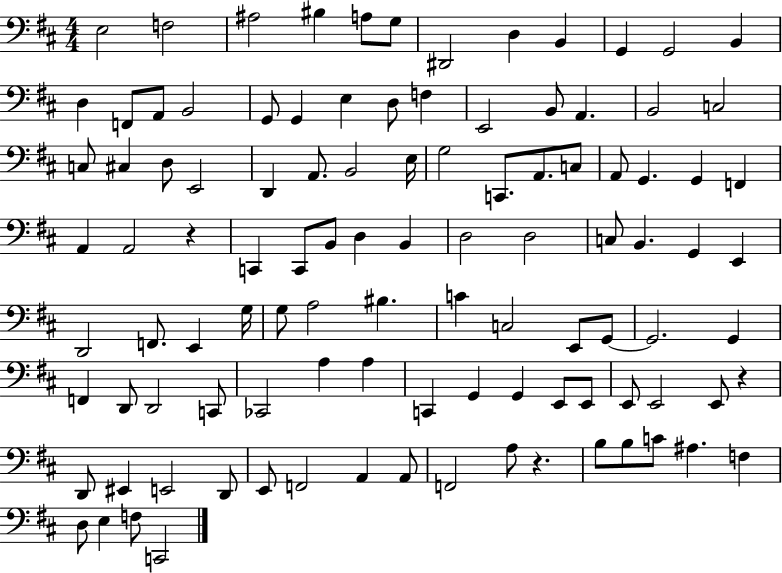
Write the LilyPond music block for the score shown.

{
  \clef bass
  \numericTimeSignature
  \time 4/4
  \key d \major
  e2 f2 | ais2 bis4 a8 g8 | dis,2 d4 b,4 | g,4 g,2 b,4 | \break d4 f,8 a,8 b,2 | g,8 g,4 e4 d8 f4 | e,2 b,8 a,4. | b,2 c2 | \break c8 cis4 d8 e,2 | d,4 a,8. b,2 e16 | g2 c,8. a,8. c8 | a,8 g,4. g,4 f,4 | \break a,4 a,2 r4 | c,4 c,8 b,8 d4 b,4 | d2 d2 | c8 b,4. g,4 e,4 | \break d,2 f,8. e,4 g16 | g8 a2 bis4. | c'4 c2 e,8 g,8~ | g,2. g,4 | \break f,4 d,8 d,2 c,8 | ces,2 a4 a4 | c,4 g,4 g,4 e,8 e,8 | e,8 e,2 e,8 r4 | \break d,8 eis,4 e,2 d,8 | e,8 f,2 a,4 a,8 | f,2 a8 r4. | b8 b8 c'8 ais4. f4 | \break d8 e4 f8 c,2 | \bar "|."
}